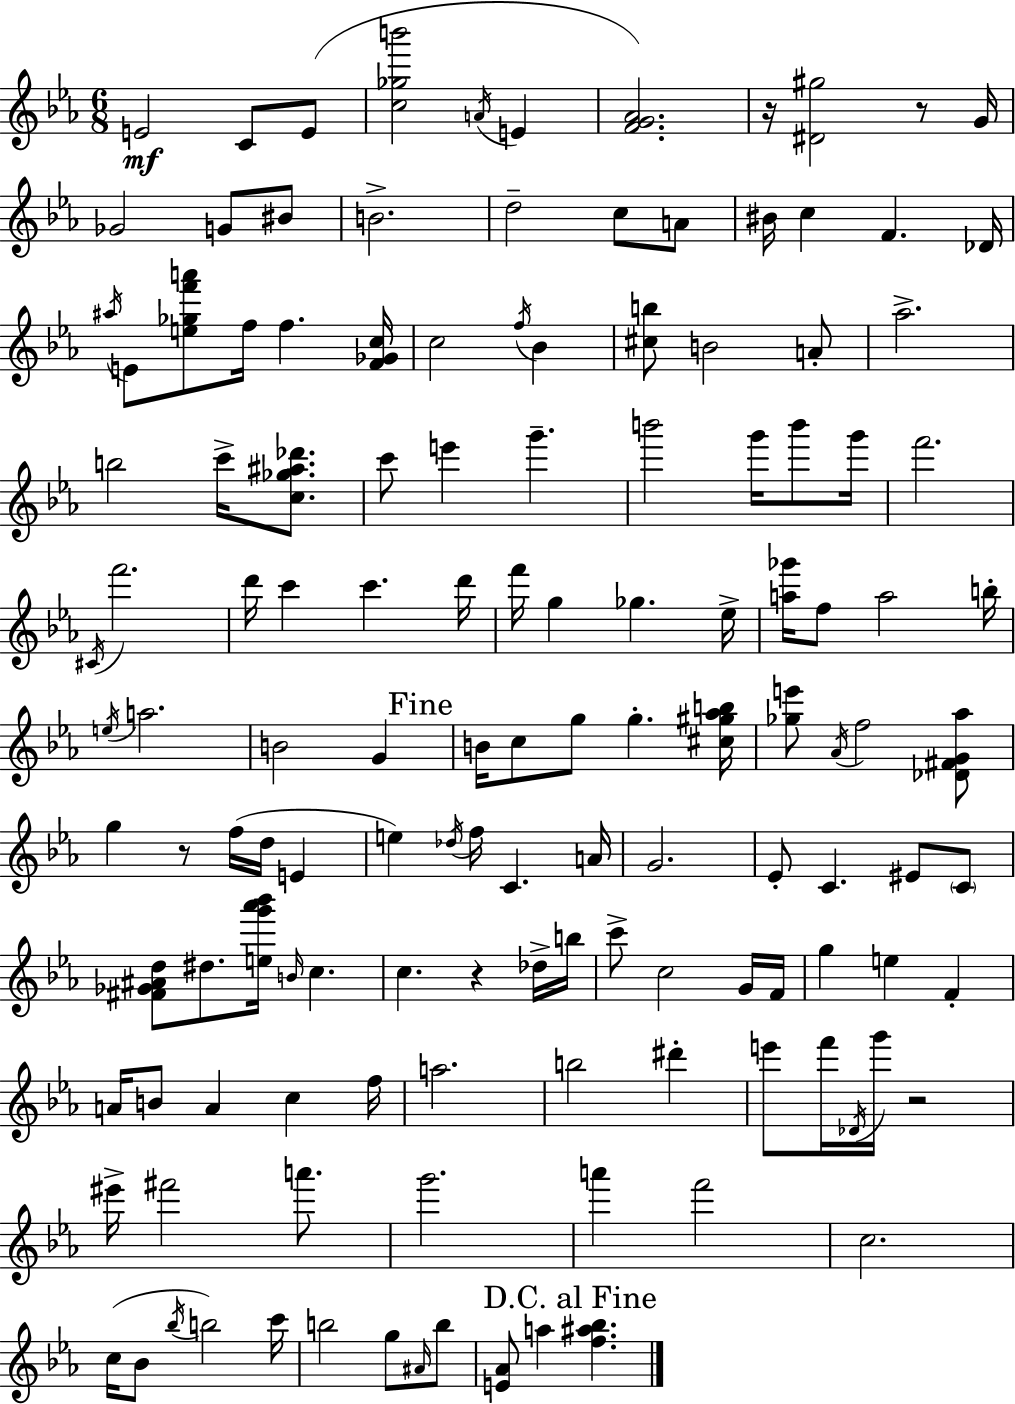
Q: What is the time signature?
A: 6/8